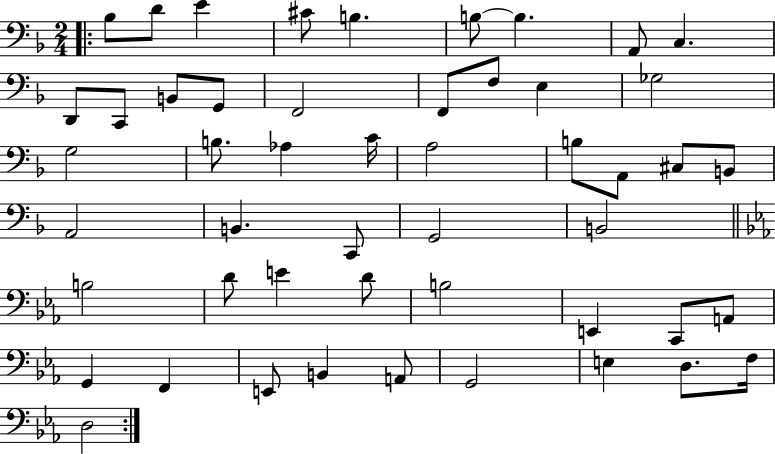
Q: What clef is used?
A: bass